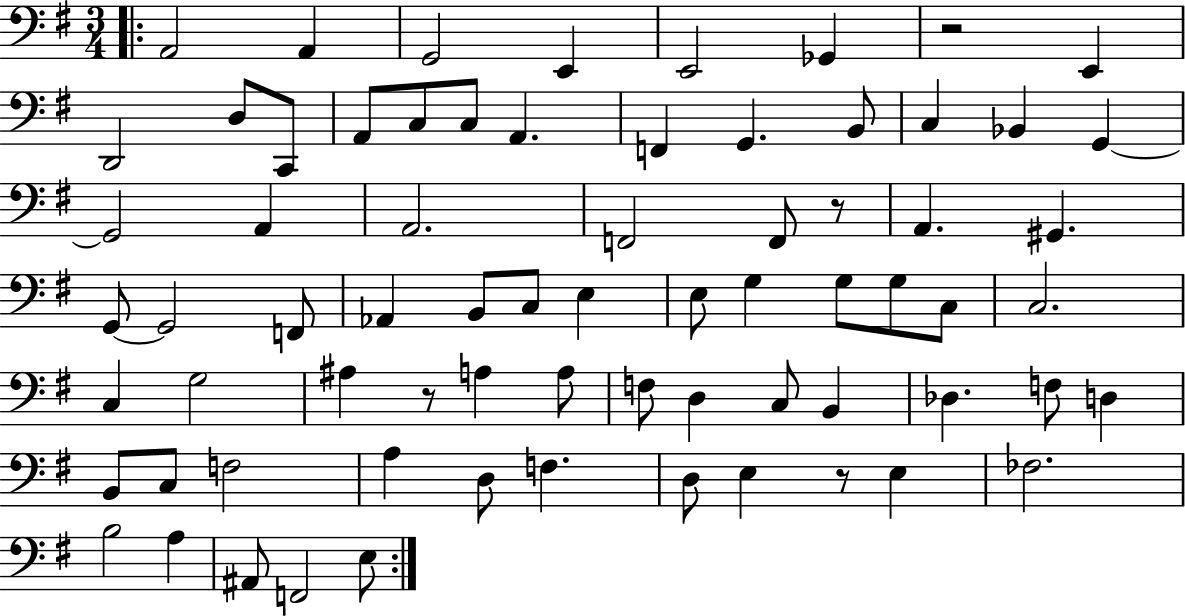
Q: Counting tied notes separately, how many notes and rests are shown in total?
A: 71